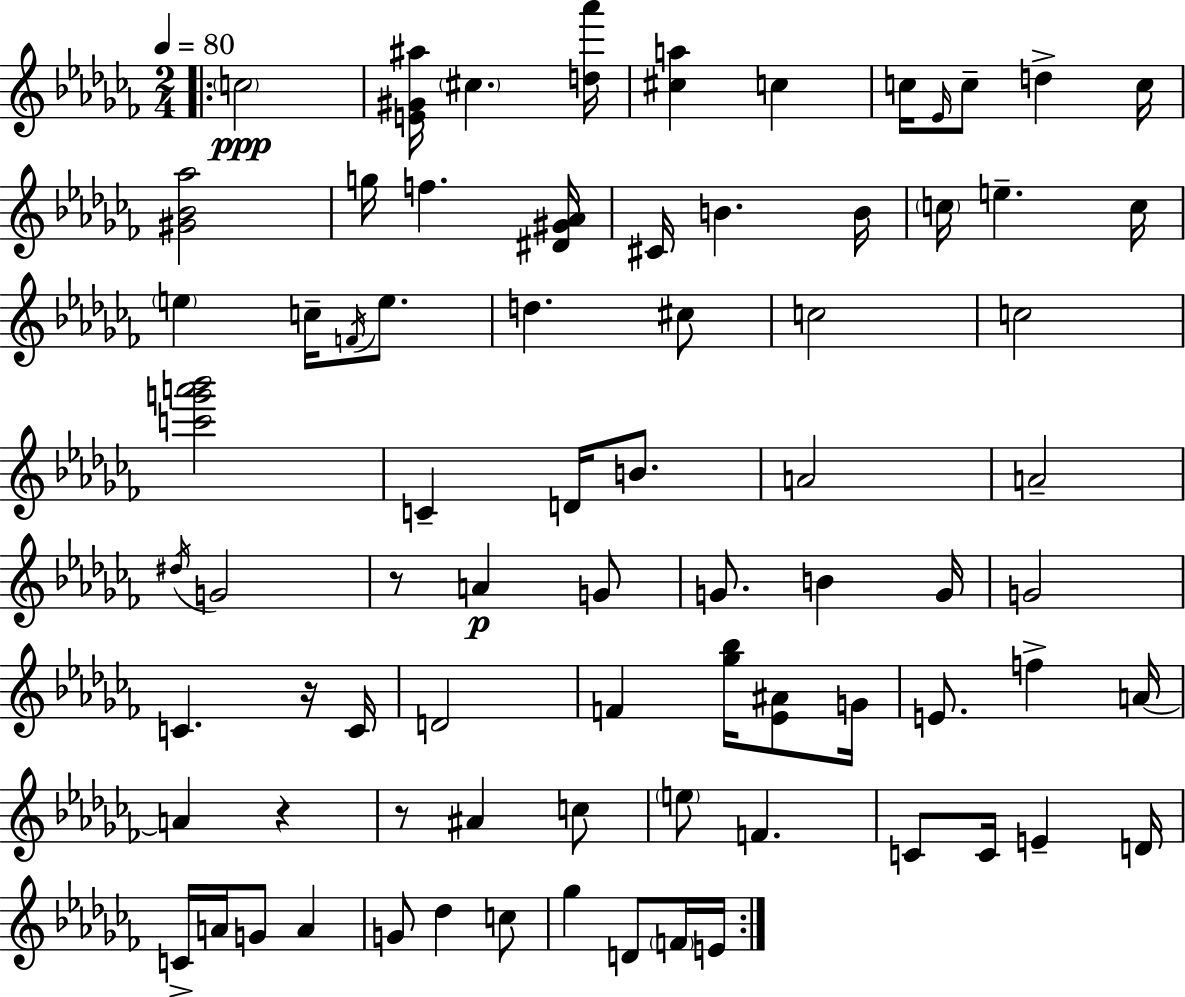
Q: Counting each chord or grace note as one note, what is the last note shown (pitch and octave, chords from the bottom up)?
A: E4